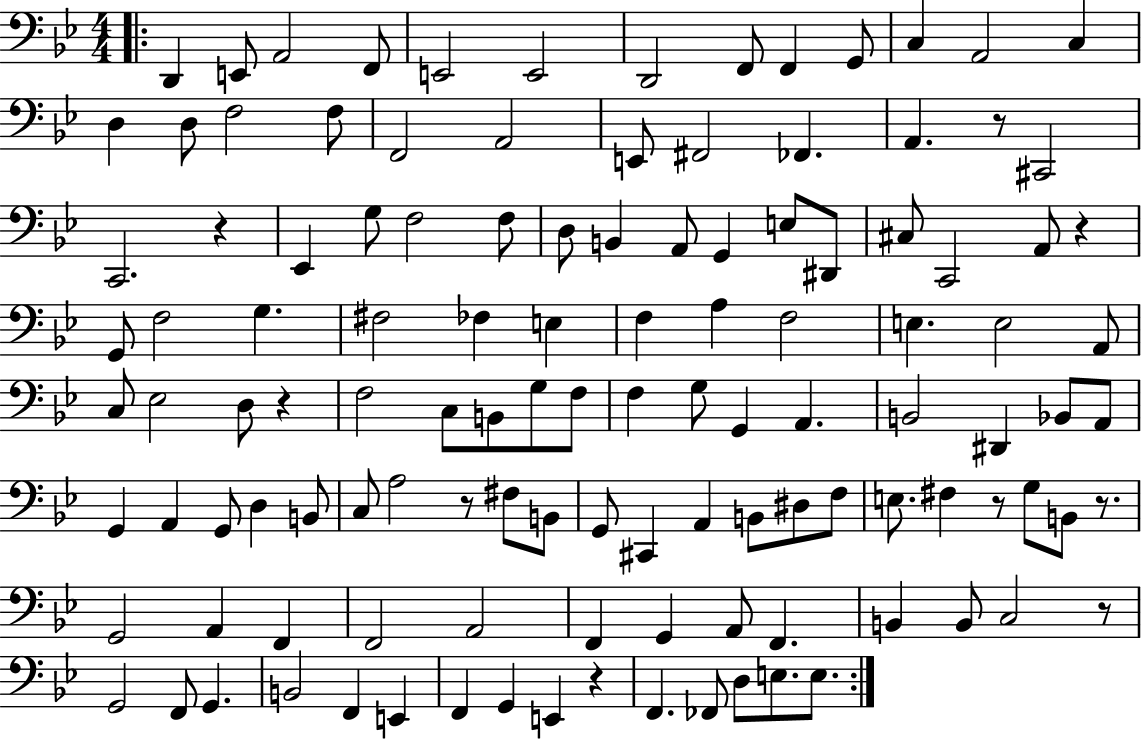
D2/q E2/e A2/h F2/e E2/h E2/h D2/h F2/e F2/q G2/e C3/q A2/h C3/q D3/q D3/e F3/h F3/e F2/h A2/h E2/e F#2/h Fb2/q. A2/q. R/e C#2/h C2/h. R/q Eb2/q G3/e F3/h F3/e D3/e B2/q A2/e G2/q E3/e D#2/e C#3/e C2/h A2/e R/q G2/e F3/h G3/q. F#3/h Fb3/q E3/q F3/q A3/q F3/h E3/q. E3/h A2/e C3/e Eb3/h D3/e R/q F3/h C3/e B2/e G3/e F3/e F3/q G3/e G2/q A2/q. B2/h D#2/q Bb2/e A2/e G2/q A2/q G2/e D3/q B2/e C3/e A3/h R/e F#3/e B2/e G2/e C#2/q A2/q B2/e D#3/e F3/e E3/e. F#3/q R/e G3/e B2/e R/e. G2/h A2/q F2/q F2/h A2/h F2/q G2/q A2/e F2/q. B2/q B2/e C3/h R/e G2/h F2/e G2/q. B2/h F2/q E2/q F2/q G2/q E2/q R/q F2/q. Fb2/e D3/e E3/e. E3/e.